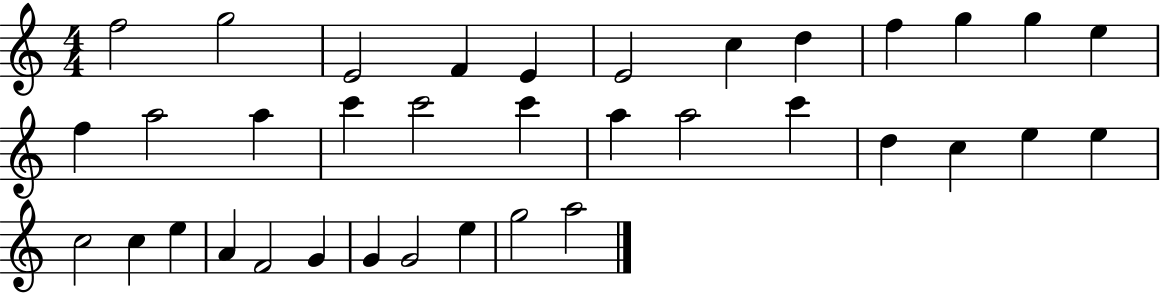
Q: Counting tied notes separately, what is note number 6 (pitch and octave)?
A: E4